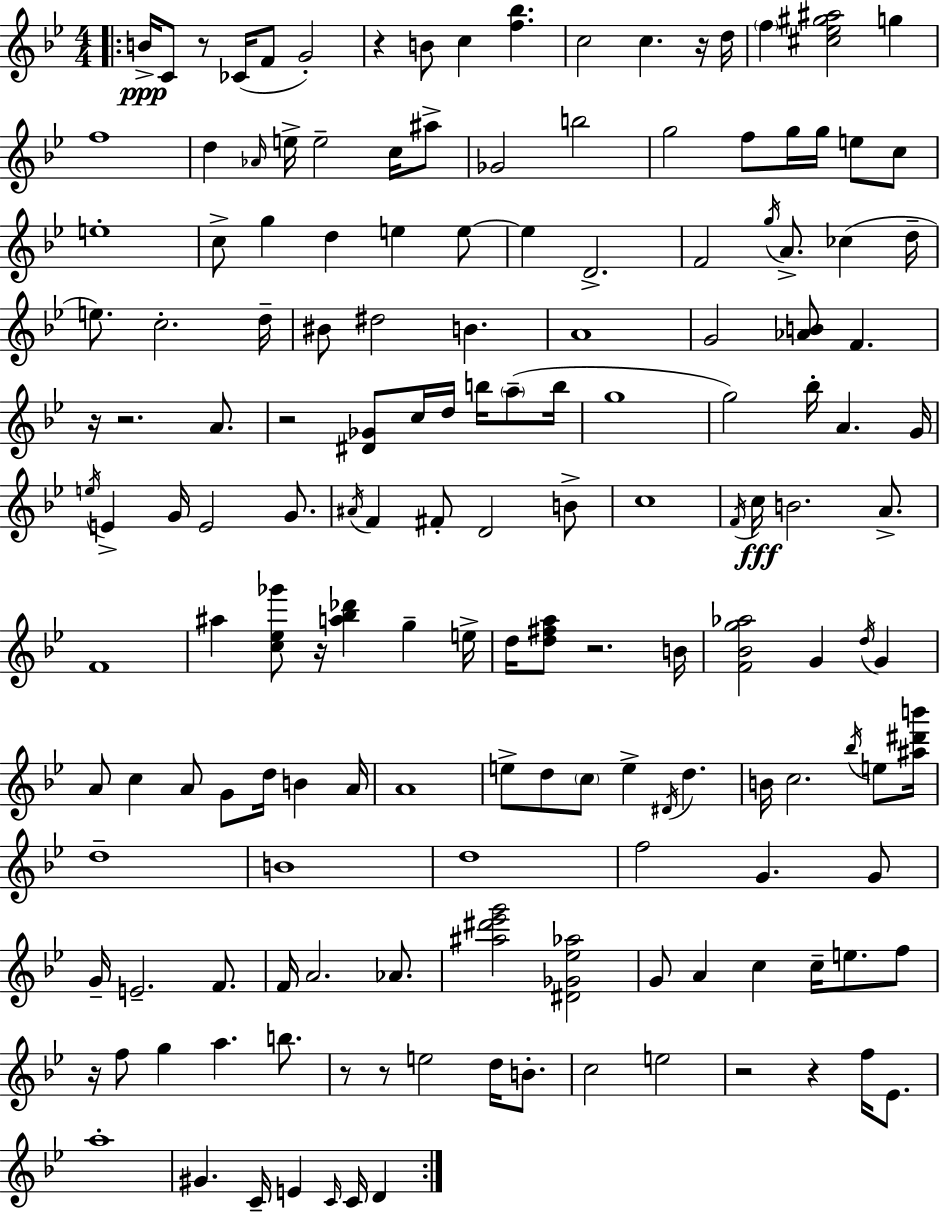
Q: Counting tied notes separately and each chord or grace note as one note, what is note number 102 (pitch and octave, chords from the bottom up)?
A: D5